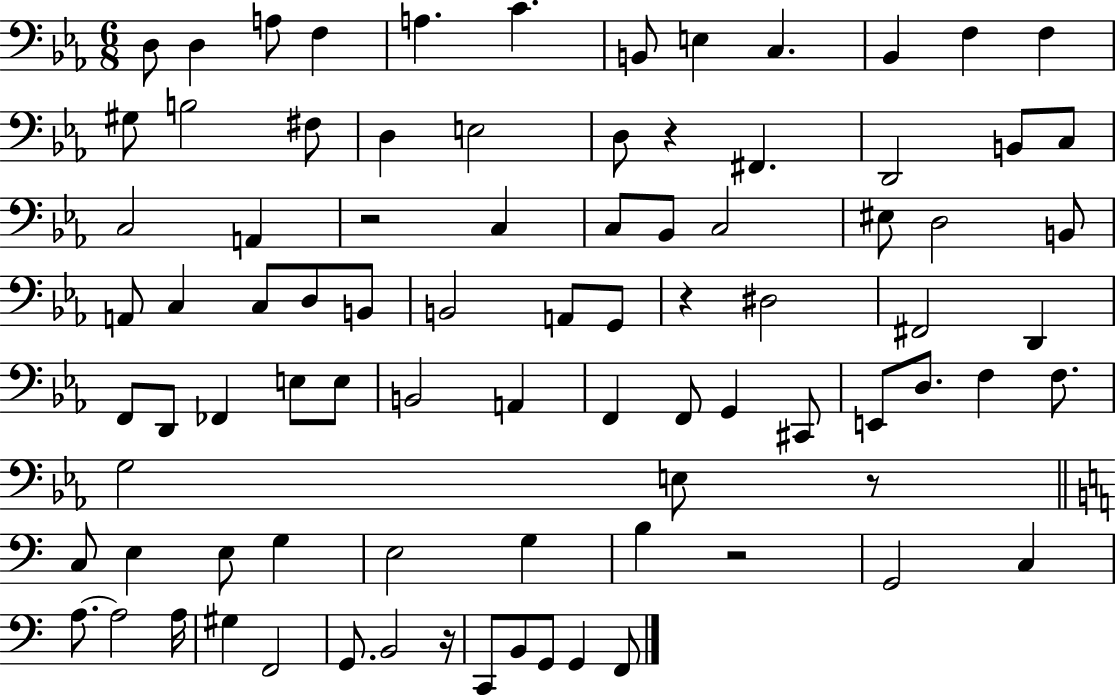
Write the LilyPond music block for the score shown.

{
  \clef bass
  \numericTimeSignature
  \time 6/8
  \key ees \major
  d8 d4 a8 f4 | a4. c'4. | b,8 e4 c4. | bes,4 f4 f4 | \break gis8 b2 fis8 | d4 e2 | d8 r4 fis,4. | d,2 b,8 c8 | \break c2 a,4 | r2 c4 | c8 bes,8 c2 | eis8 d2 b,8 | \break a,8 c4 c8 d8 b,8 | b,2 a,8 g,8 | r4 dis2 | fis,2 d,4 | \break f,8 d,8 fes,4 e8 e8 | b,2 a,4 | f,4 f,8 g,4 cis,8 | e,8 d8. f4 f8. | \break g2 e8 r8 | \bar "||" \break \key c \major c8 e4 e8 g4 | e2 g4 | b4 r2 | g,2 c4 | \break a8.~ a2 a16 | gis4 f,2 | g,8. b,2 r16 | c,8 b,8 g,8 g,4 f,8 | \break \bar "|."
}